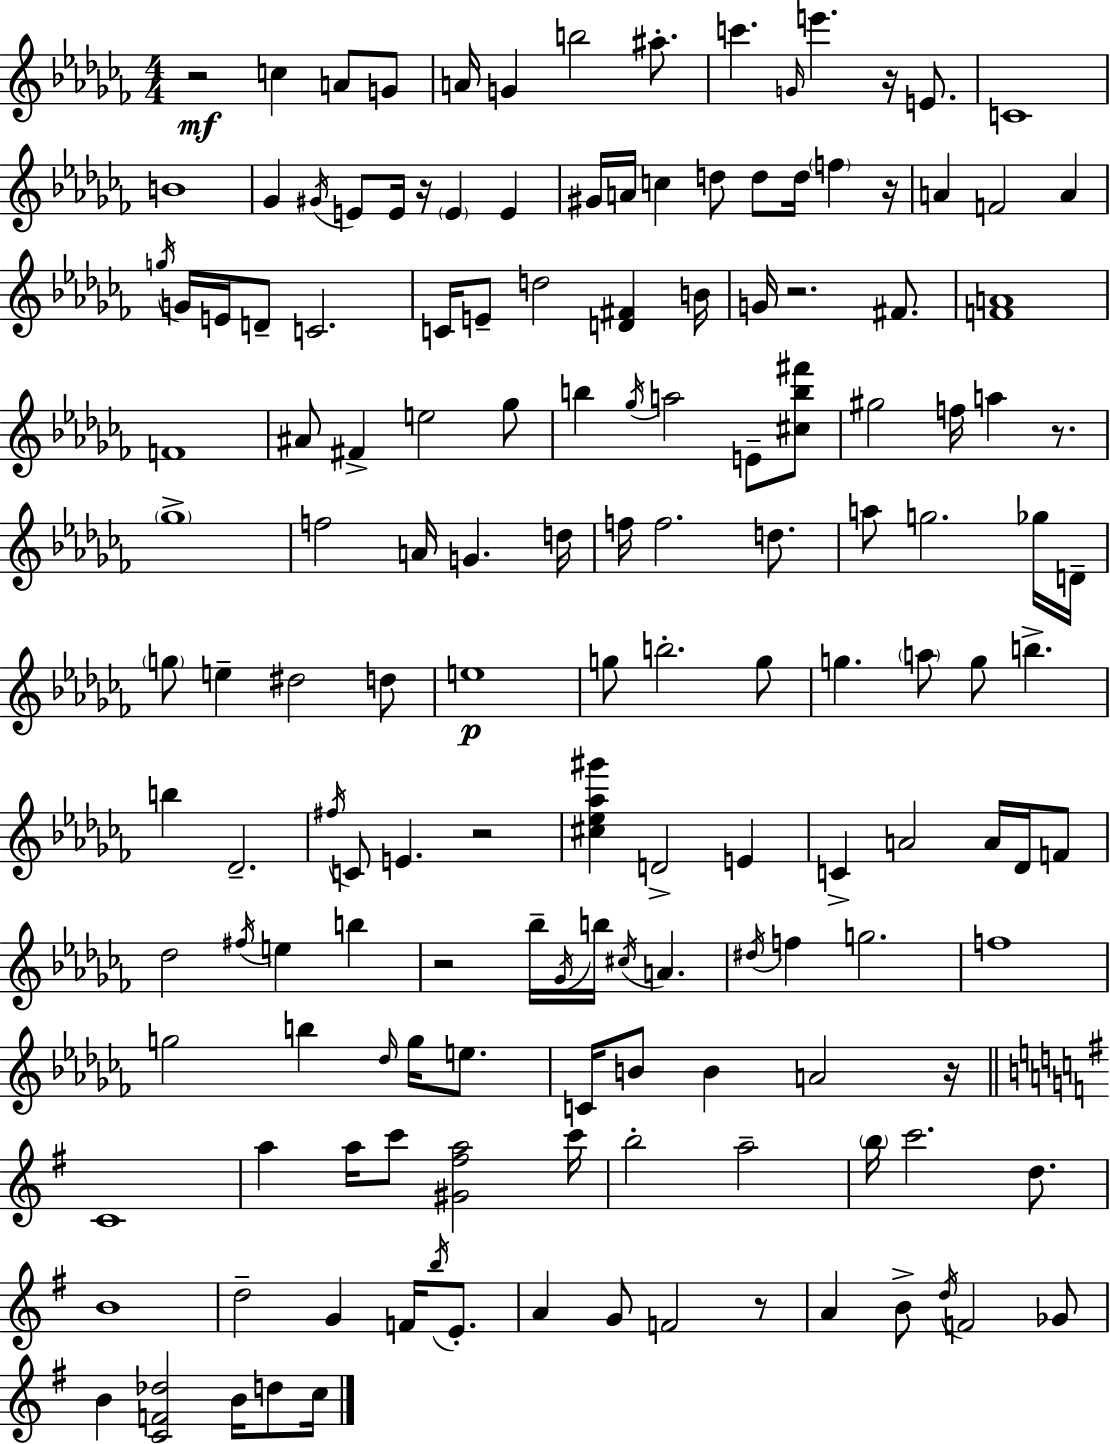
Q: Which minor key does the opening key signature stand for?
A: Ab minor